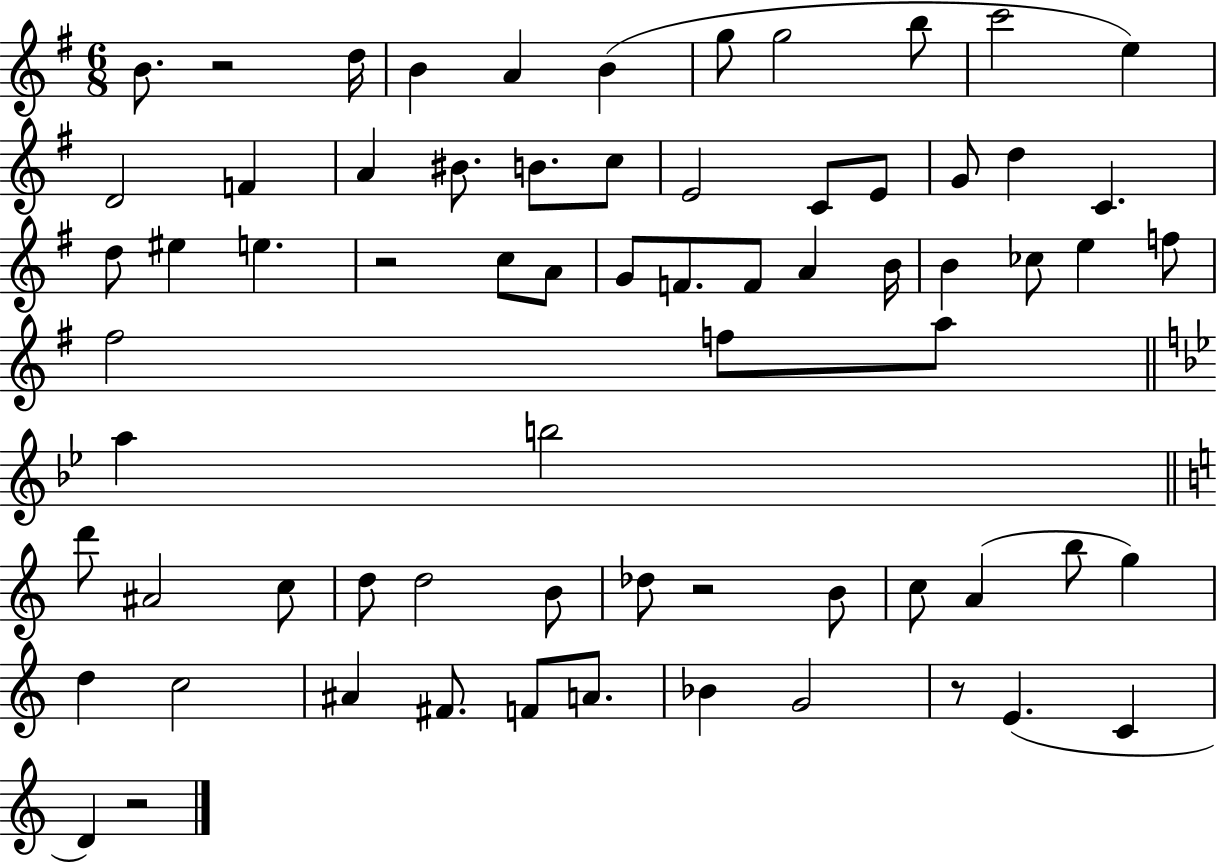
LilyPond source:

{
  \clef treble
  \numericTimeSignature
  \time 6/8
  \key g \major
  b'8. r2 d''16 | b'4 a'4 b'4( | g''8 g''2 b''8 | c'''2 e''4) | \break d'2 f'4 | a'4 bis'8. b'8. c''8 | e'2 c'8 e'8 | g'8 d''4 c'4. | \break d''8 eis''4 e''4. | r2 c''8 a'8 | g'8 f'8. f'8 a'4 b'16 | b'4 ces''8 e''4 f''8 | \break fis''2 f''8 a''8 | \bar "||" \break \key bes \major a''4 b''2 | \bar "||" \break \key c \major d'''8 ais'2 c''8 | d''8 d''2 b'8 | des''8 r2 b'8 | c''8 a'4( b''8 g''4) | \break d''4 c''2 | ais'4 fis'8. f'8 a'8. | bes'4 g'2 | r8 e'4.( c'4 | \break d'4) r2 | \bar "|."
}